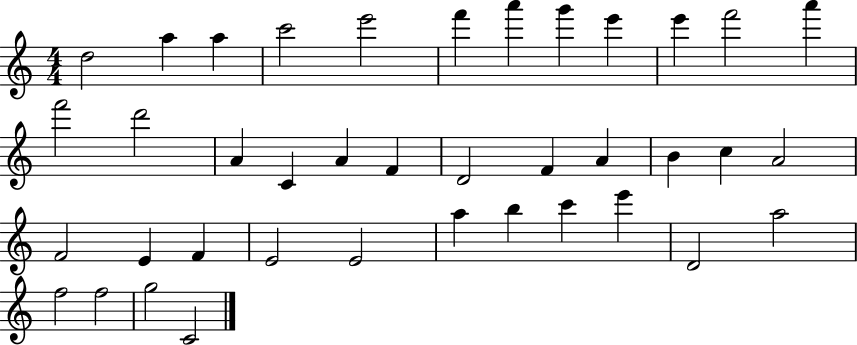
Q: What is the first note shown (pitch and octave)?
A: D5